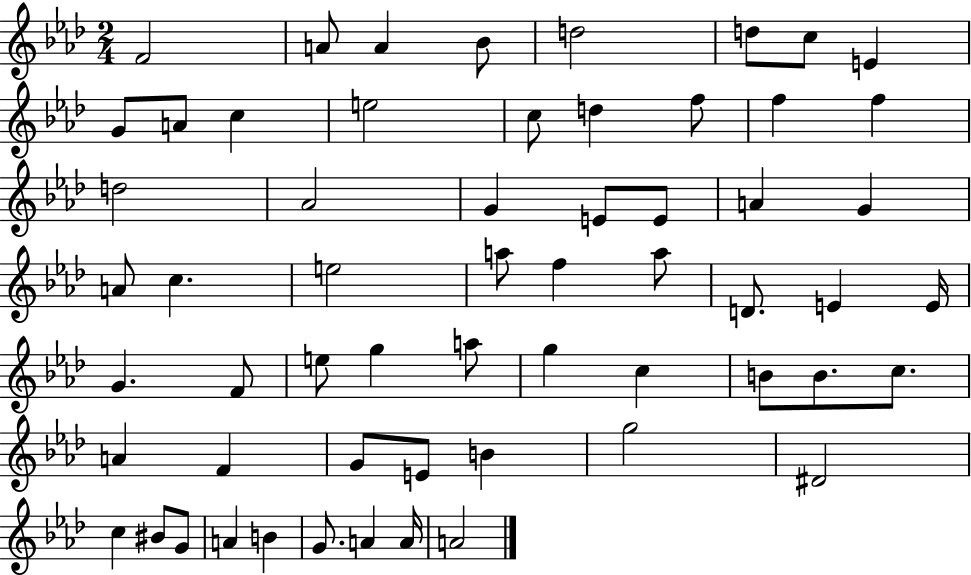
X:1
T:
M:2/4
L:1/8
K:Ab
F4 | =A =A2 B | =d4 | =d c =E2 |
G =A c2 | =e4 | c =d2 f | f2 f2 |
=d4 | A4 | G2 =E =E | =A2 G2 |
=A c3 | =e4 | =a f2 =a | =D3/2 =E2 =E/2 |
G3 F | =e g2 =a | g2 c2 | =B =B3/2 c3/2 |
=A2 F2 | G =E =B2 | g4 | ^D4 |
c2 ^B G | =A2 =B2 | G3/2 =A2 =A/2 | =A4 |]